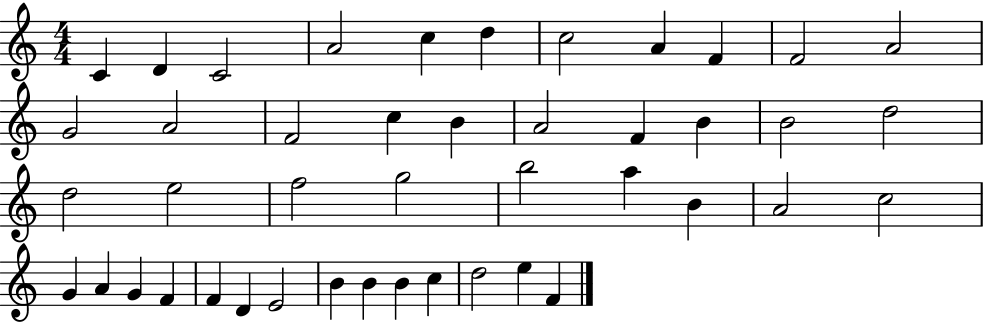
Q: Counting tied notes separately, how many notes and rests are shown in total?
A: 44